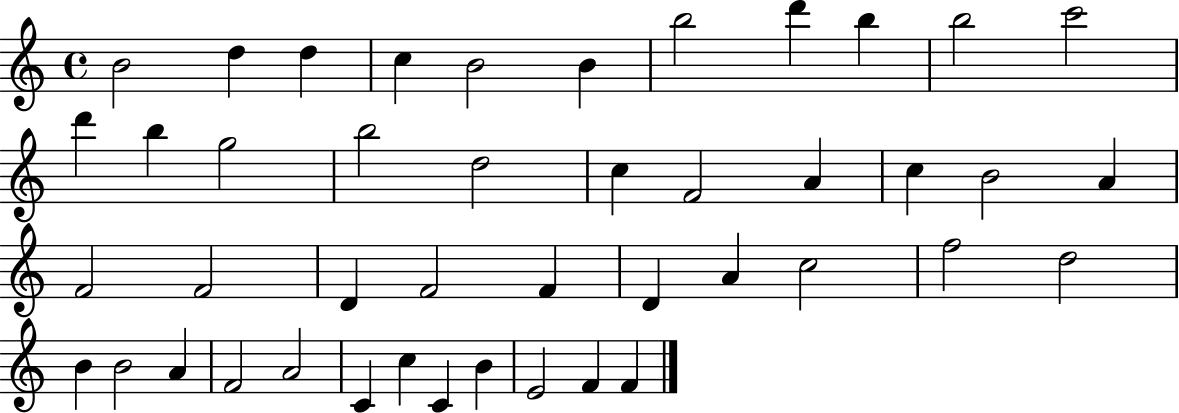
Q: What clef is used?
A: treble